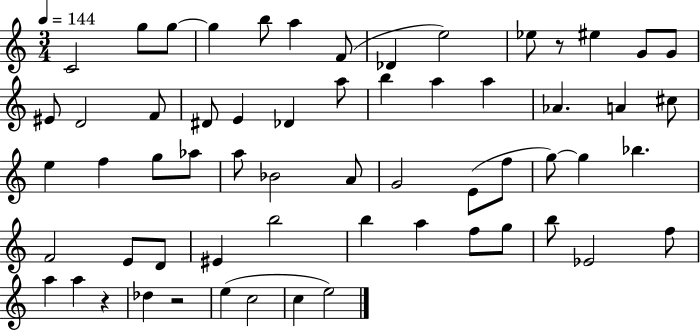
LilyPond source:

{
  \clef treble
  \numericTimeSignature
  \time 3/4
  \key c \major
  \tempo 4 = 144
  c'2 g''8 g''8~ | g''4 b''8 a''4 f'8( | des'4 e''2) | ees''8 r8 eis''4 g'8 g'8 | \break eis'8 d'2 f'8 | dis'8 e'4 des'4 a''8 | b''4 a''4 a''4 | aes'4. a'4 cis''8 | \break e''4 f''4 g''8 aes''8 | a''8 bes'2 a'8 | g'2 e'8( f''8 | g''8~) g''4 bes''4. | \break f'2 e'8 d'8 | eis'4 b''2 | b''4 a''4 f''8 g''8 | b''8 ees'2 f''8 | \break a''4 a''4 r4 | des''4 r2 | e''4( c''2 | c''4 e''2) | \break \bar "|."
}